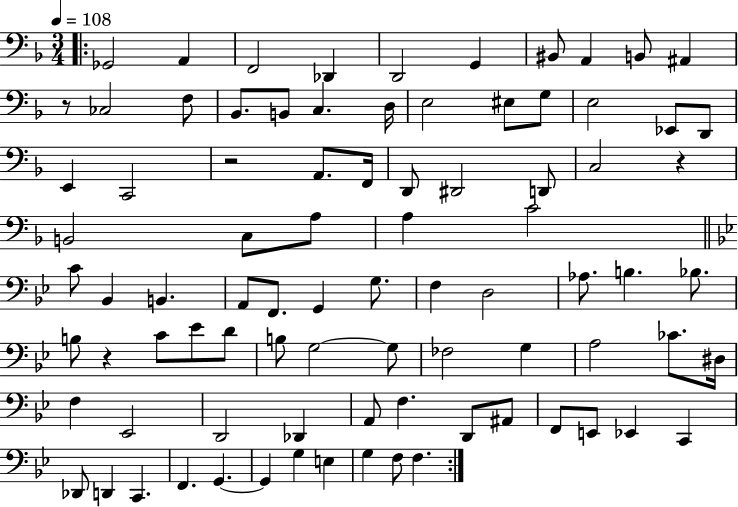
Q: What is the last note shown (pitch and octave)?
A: F3